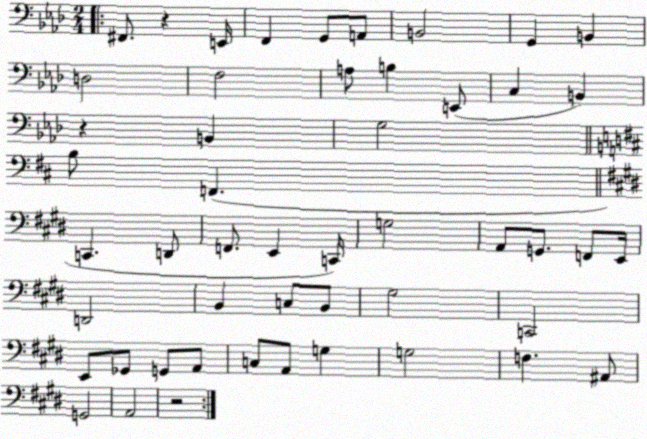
X:1
T:
M:2/4
L:1/8
K:Ab clef=bass
|: ^F,,3/2 z2 =E,,/2 | F,,2 G,, =A,, | =B,,4 | G,,2 =B,,2 |
=D,4 | F,4 | =A, =B,2 (=E,, | C,2 =B,,2) |
z2 =B,,2 | G,4 ||
K:D clef=bass
B, (=F,,3 ||
K:E clef=bass
=C,,3 =D,, | =F,,3/2 E,,2 =C,,/2) | =G,4 | A,, =G,,3/2 =F,, E,,/2 |
=D,,4 | B,,2 =C, B,, | G,4 | =C,,4 |
E,, _G,, =G,, A,, | =C, A,, =G,2 | =G,4 | =F,3 ^A,, |
=G,,4 | A,,4 | z4 :|